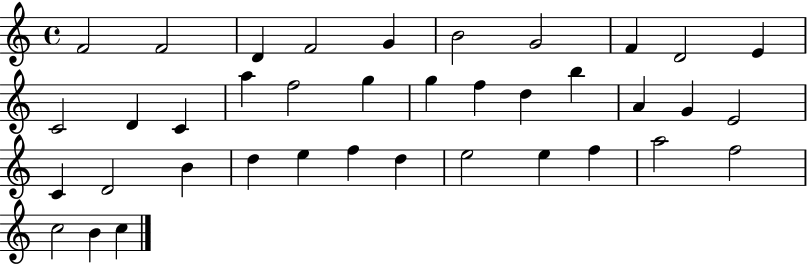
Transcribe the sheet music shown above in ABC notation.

X:1
T:
M:C
L:1/8
K:C
F4 F4 | D2 F4 G2 | B4 G4 | F2 D4 E2 |
C4 D2 C2 | a2 f4 g2 | g2 f2 d2 b2 | A2 G2 E4 |
C2 D4 B2 | d2 e2 f2 d2 | e4 e2 f2 | a4 f4 |
c4 B2 c2 |]